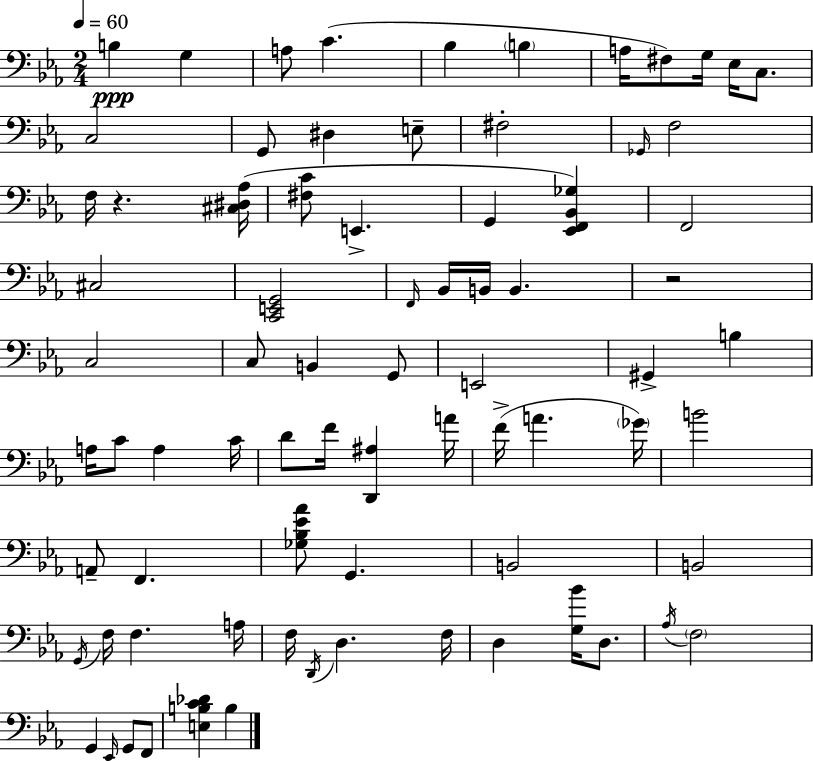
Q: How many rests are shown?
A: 2